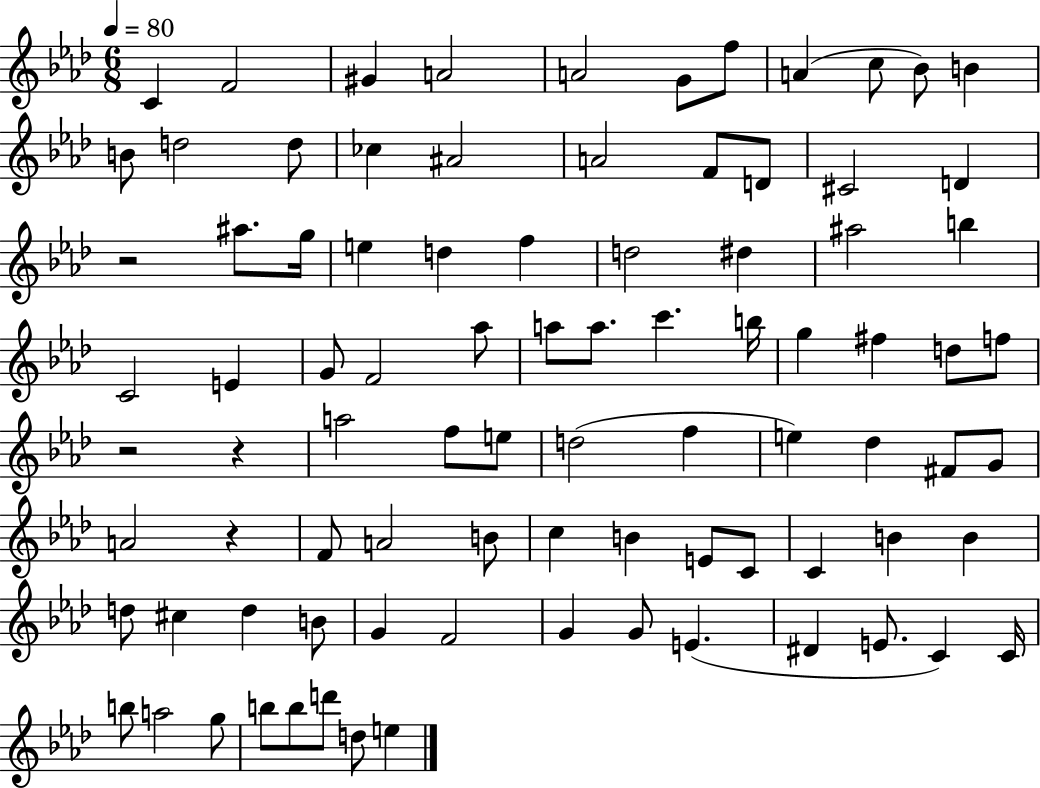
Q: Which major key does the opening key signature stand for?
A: Ab major